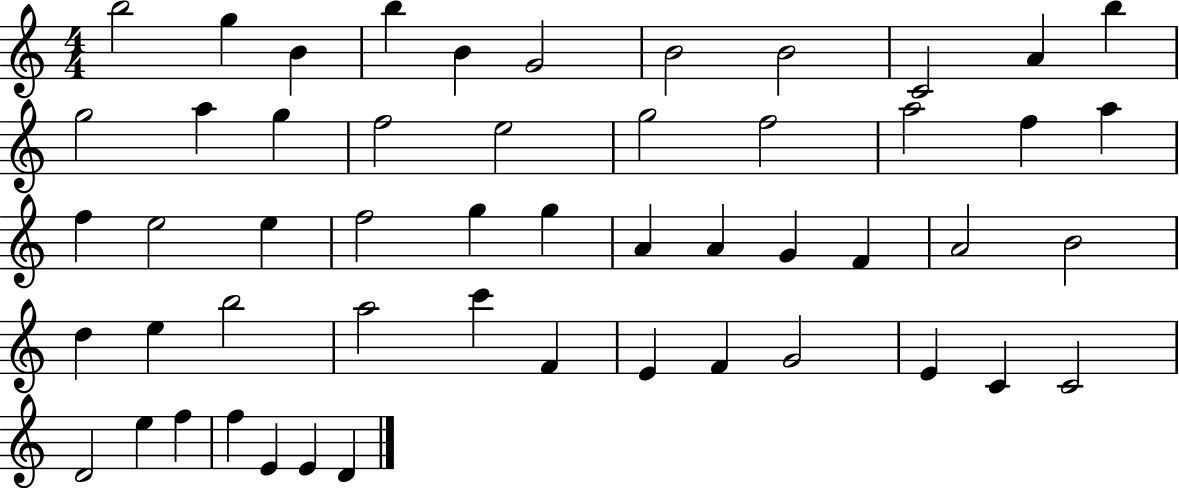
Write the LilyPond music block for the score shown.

{
  \clef treble
  \numericTimeSignature
  \time 4/4
  \key c \major
  b''2 g''4 b'4 | b''4 b'4 g'2 | b'2 b'2 | c'2 a'4 b''4 | \break g''2 a''4 g''4 | f''2 e''2 | g''2 f''2 | a''2 f''4 a''4 | \break f''4 e''2 e''4 | f''2 g''4 g''4 | a'4 a'4 g'4 f'4 | a'2 b'2 | \break d''4 e''4 b''2 | a''2 c'''4 f'4 | e'4 f'4 g'2 | e'4 c'4 c'2 | \break d'2 e''4 f''4 | f''4 e'4 e'4 d'4 | \bar "|."
}